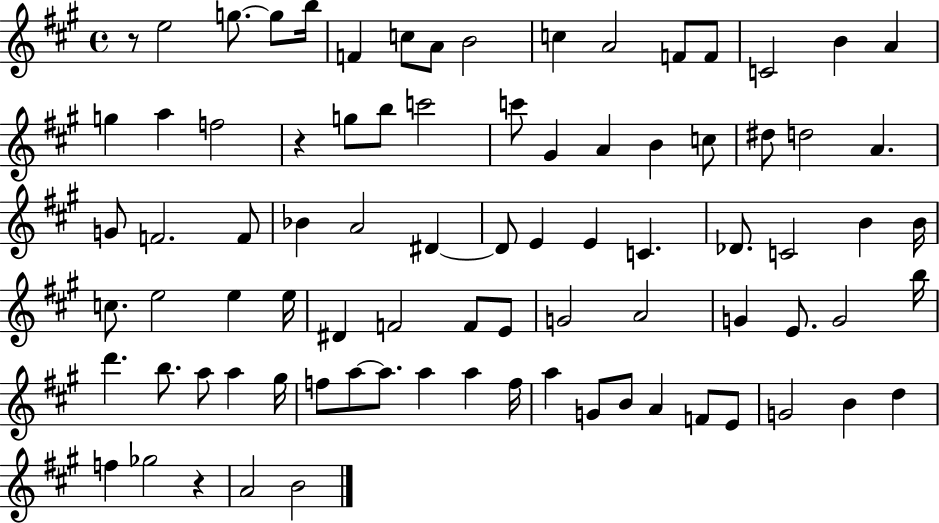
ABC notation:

X:1
T:
M:C
L:1/8
K:A
z e4 =g3/2- =g b/2 | =F2 =c A B4 | =c2 A4 =F =F | =C4 B2 A2 |
=g2 a2 =f4 | z2 =g b =c'4 | =c' G2 A2 B2 =c | ^d =d4 A3 |
=G =F6 =F | _B2 A4 ^D2- | ^D E2 E2 =C3 | _D3/2 =C4 B2 B/2 |
=c3/2 e4 e2 e/2 | ^D2 =F4 =F E | =G4 A4 | =G2 E3/2 =G4 b/2 |
d'3 b3/2 a a2 g/2 | =f a- a3/2 a2 a2 =f/2 | a2 =G B A2 =F E | =G4 B2 d2 |
=f2 _g4 z2 | A4 B4 |]